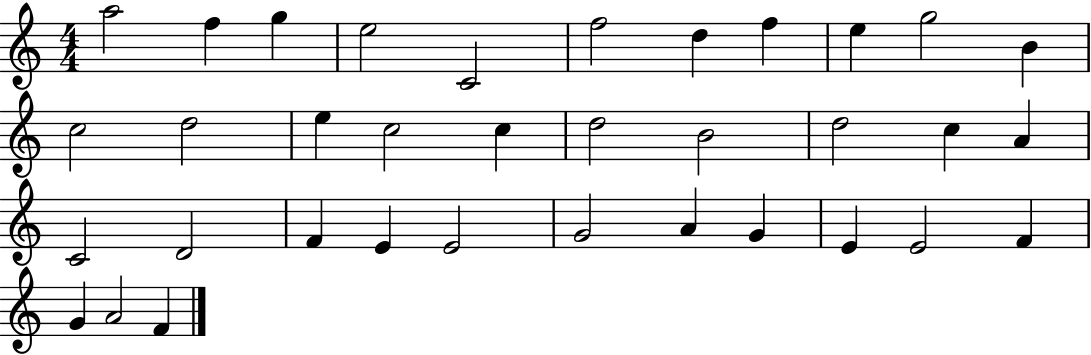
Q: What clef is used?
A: treble